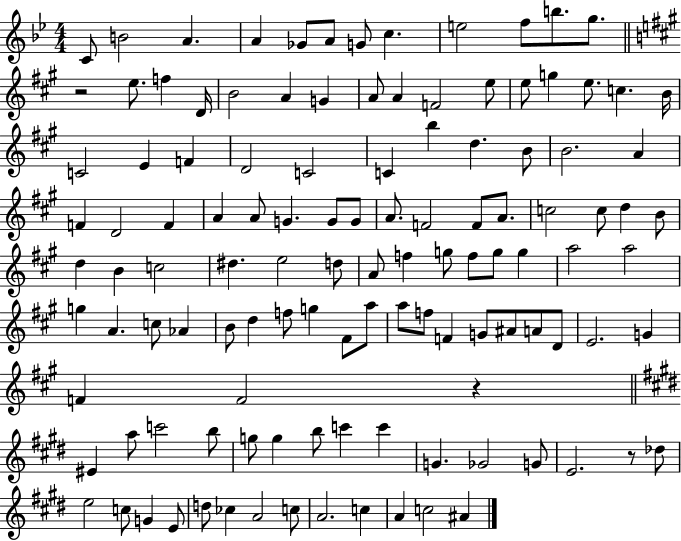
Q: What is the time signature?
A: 4/4